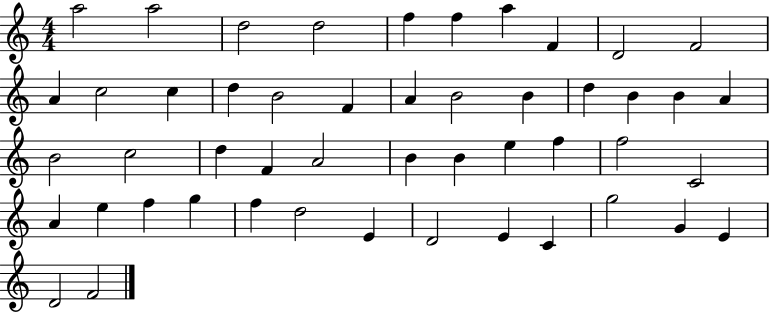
A5/h A5/h D5/h D5/h F5/q F5/q A5/q F4/q D4/h F4/h A4/q C5/h C5/q D5/q B4/h F4/q A4/q B4/h B4/q D5/q B4/q B4/q A4/q B4/h C5/h D5/q F4/q A4/h B4/q B4/q E5/q F5/q F5/h C4/h A4/q E5/q F5/q G5/q F5/q D5/h E4/q D4/h E4/q C4/q G5/h G4/q E4/q D4/h F4/h